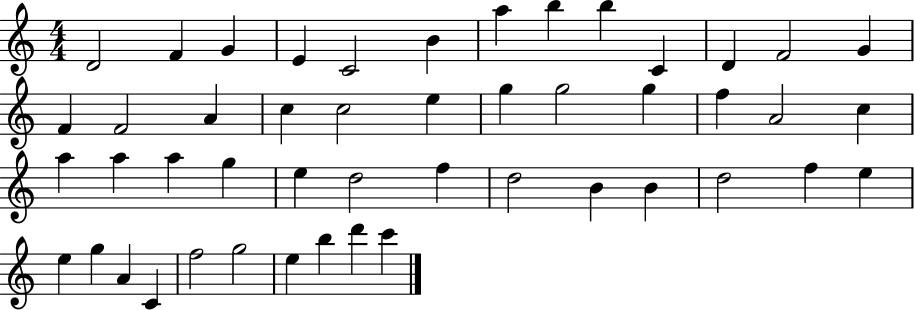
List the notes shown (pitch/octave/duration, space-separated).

D4/h F4/q G4/q E4/q C4/h B4/q A5/q B5/q B5/q C4/q D4/q F4/h G4/q F4/q F4/h A4/q C5/q C5/h E5/q G5/q G5/h G5/q F5/q A4/h C5/q A5/q A5/q A5/q G5/q E5/q D5/h F5/q D5/h B4/q B4/q D5/h F5/q E5/q E5/q G5/q A4/q C4/q F5/h G5/h E5/q B5/q D6/q C6/q